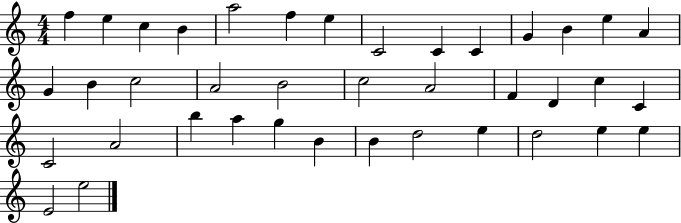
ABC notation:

X:1
T:
M:4/4
L:1/8
K:C
f2 e2 c2 B2 | a4 f2 e2 | C4 C2 C2 | G2 B2 e2 A2 |
G2 B2 c4 | A4 B4 | c4 A4 | F2 D2 c2 C2 |
C4 A4 | b2 a2 g2 B2 | B2 d4 e2 | d4 e2 e2 |
E4 e4 |]